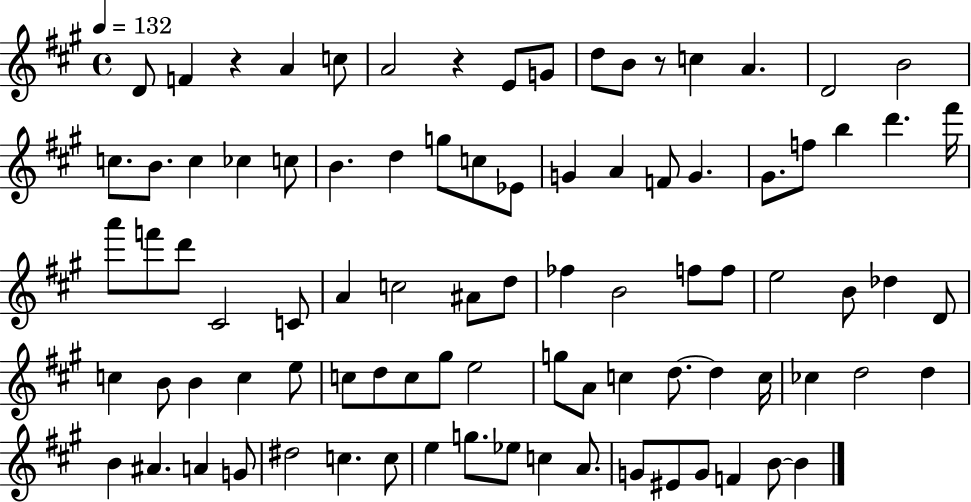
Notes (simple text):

D4/e F4/q R/q A4/q C5/e A4/h R/q E4/e G4/e D5/e B4/e R/e C5/q A4/q. D4/h B4/h C5/e. B4/e. C5/q Cb5/q C5/e B4/q. D5/q G5/e C5/e Eb4/e G4/q A4/q F4/e G4/q. G#4/e. F5/e B5/q D6/q. F#6/s A6/e F6/e D6/e C#4/h C4/e A4/q C5/h A#4/e D5/e Fb5/q B4/h F5/e F5/e E5/h B4/e Db5/q D4/e C5/q B4/e B4/q C5/q E5/e C5/e D5/e C5/e G#5/e E5/h G5/e A4/e C5/q D5/e. D5/q C5/s Cb5/q D5/h D5/q B4/q A#4/q. A4/q G4/e D#5/h C5/q. C5/e E5/q G5/e. Eb5/e C5/q A4/e. G4/e E#4/e G4/e F4/q B4/e B4/q